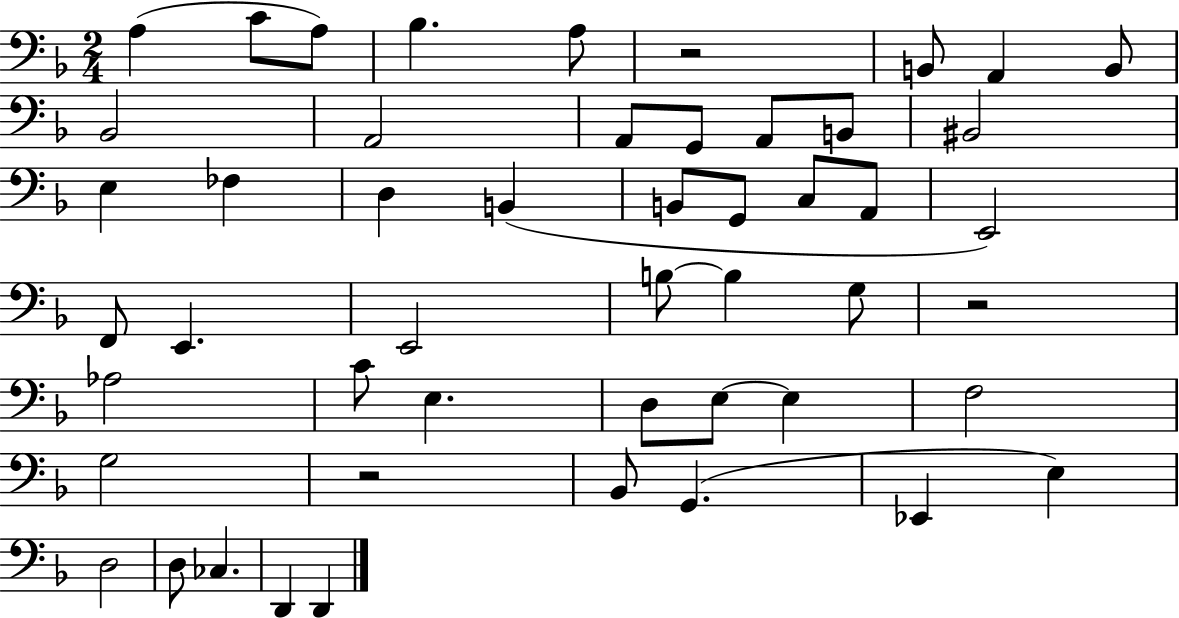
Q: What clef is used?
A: bass